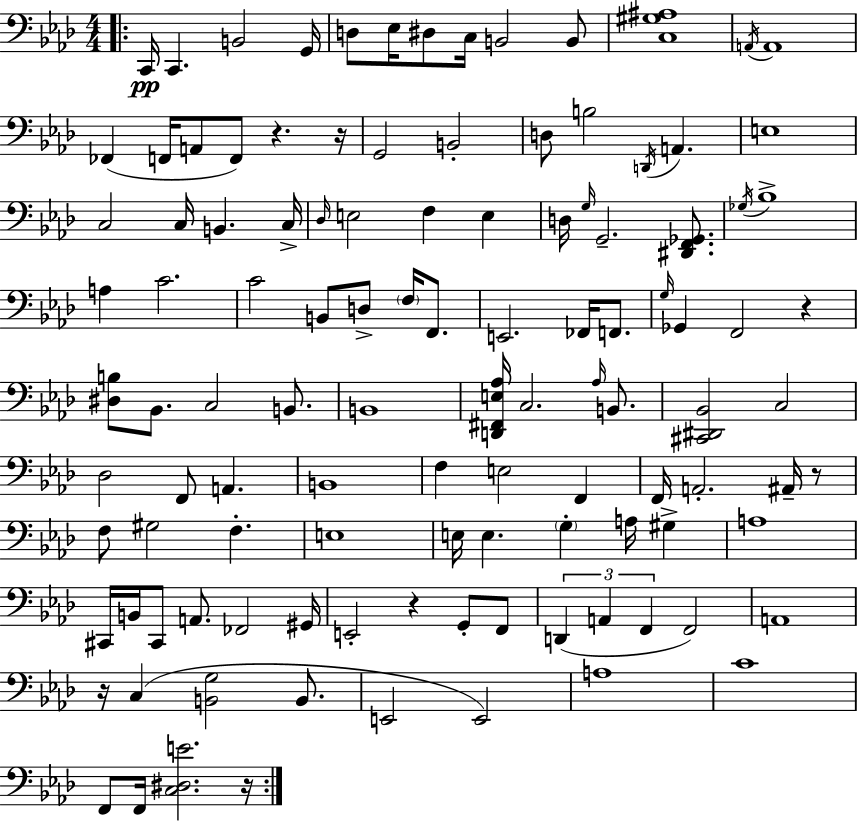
{
  \clef bass
  \numericTimeSignature
  \time 4/4
  \key f \minor
  \repeat volta 2 { \bar ".|:" c,16\pp c,4. b,2 g,16 | d8 ees16 dis8 c16 b,2 b,8 | <c gis ais>1 | \acciaccatura { a,16 } a,1 | \break fes,4( f,16 a,8 f,8) r4. r16 | g,2 b,2-. | d8 b2 \acciaccatura { d,16 } a,4. | e1 | \break c2 c16 b,4. c16-> | \grace { des16 } e2 f4 e4 | d16 \grace { g16 } g,2.-- <dis, f, ges,>8. | \acciaccatura { ges16 } bes1-> | \break a4 c'2. | c'2 b,8 d8-> \parenthesize f16 f,8. | e,2. fes,16 f,8. | \grace { g16 } ges,4 f,2 r4 | \break <dis b>8 bes,8. c2 b,8. | b,1 | <d, fis, e aes>16 c2. \grace { aes16 } b,8. | <cis, dis, bes,>2 c2 | \break des2 f,8 a,4. | b,1 | f4 e2 f,4 | f,16 a,2.-. ais,16-- r8 | \break f8 gis2 f4.-. | e1 | e16 e4. \parenthesize g4-. a16 gis4-> | a1 | \break cis,16 b,16 cis,8 a,8. fes,2 gis,16 | e,2-. r4 g,8-. f,8 | \tuplet 3/2 { d,4( a,4 f,4 } f,2) | a,1 | \break r16 c4( <b, g>2 b,8. | e,2 e,2) | a1 | c'1 | \break f,8 f,16 <c dis e'>2. r16 | }
}